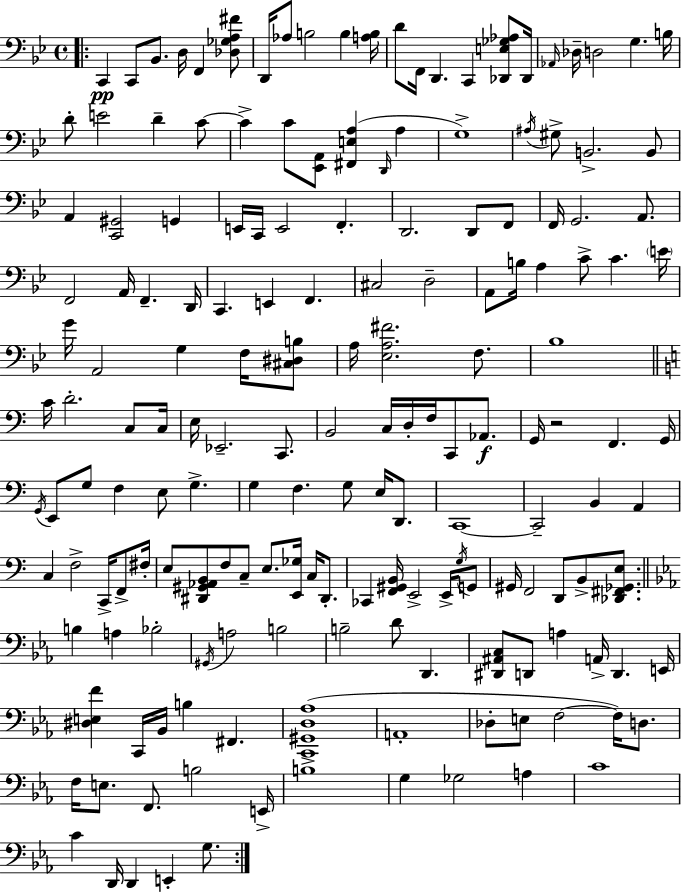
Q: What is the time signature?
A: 4/4